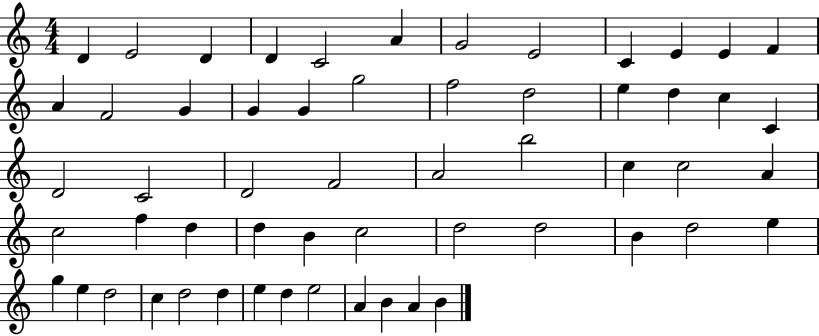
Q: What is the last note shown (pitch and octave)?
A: B4